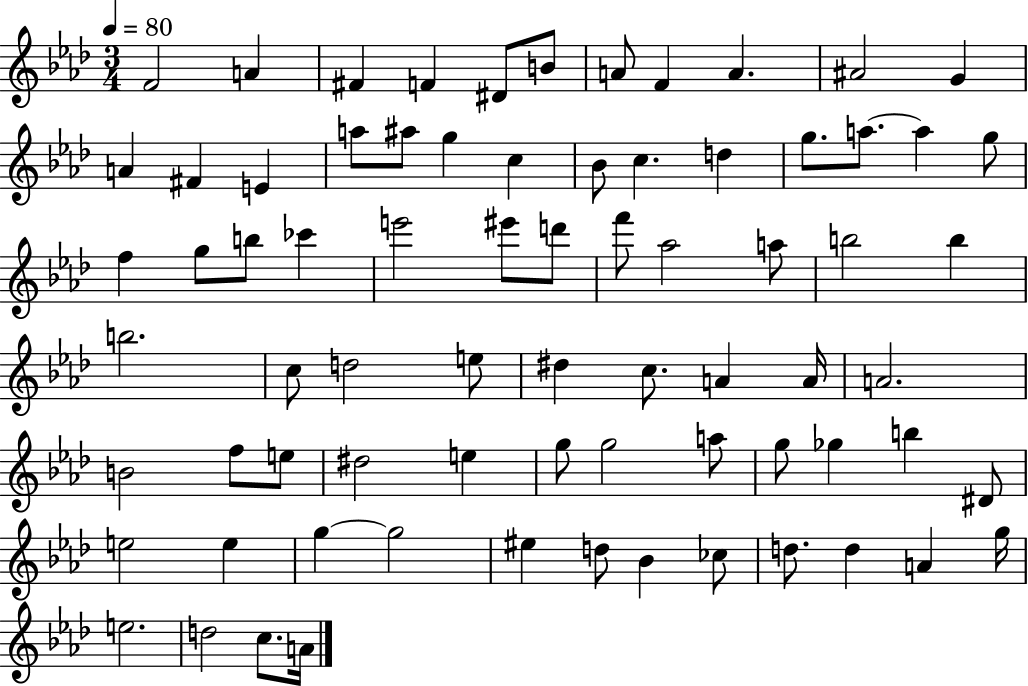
X:1
T:
M:3/4
L:1/8
Q:1/4=80
K:Ab
F4 =A2 | ^F2 =F2 ^D =B | =A F2 =A3 | ^A4 G2 |
=A2 ^F2 =E2 | =a ^a g2 c2 | B c3 =d2 | g3/2 =a3/2- =a2 g |
f2 g =b _c'2 | =e'4 ^e' =d' | f' a4 =a | =b4 =b2 |
=b6 | c =d4 =e | ^d2 c3/2 =A2 =A/2 | =A6 |
=B4 f =e | ^d4 =e2 | g g4 =a | g _g2 =b2 ^D |
=e4 =e2 | g2- g4 | ^e2 =d B2 _c | =d3/2 =d2 =A2 g/2 |
=e6 | =d4 c3/2 =A/2 |]